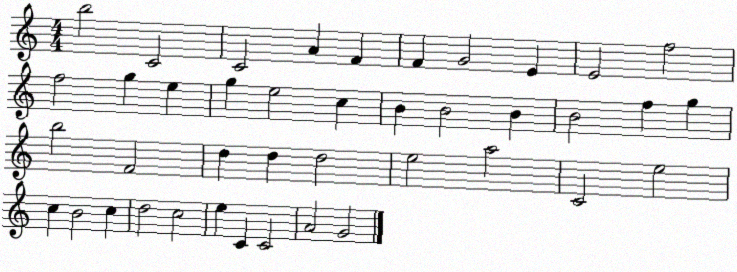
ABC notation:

X:1
T:
M:4/4
L:1/8
K:C
b4 C4 | C4 A2 F2 | F2 G4 E2 | E4 f4 |
f4 g2 e2 | g2 e4 c2 | B2 B4 B2 | B4 f2 g2 |
b4 F4 | d2 d2 d4 | e4 a4 | C4 e4 |
c2 B4 c2 | d4 c4 | e2 C2 C4 | A4 G4 |]